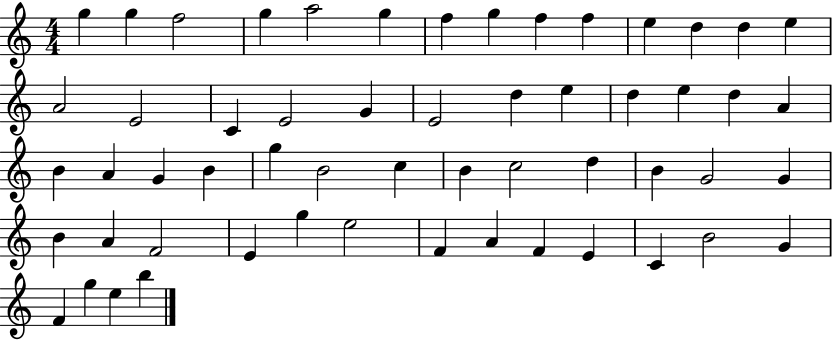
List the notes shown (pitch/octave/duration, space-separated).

G5/q G5/q F5/h G5/q A5/h G5/q F5/q G5/q F5/q F5/q E5/q D5/q D5/q E5/q A4/h E4/h C4/q E4/h G4/q E4/h D5/q E5/q D5/q E5/q D5/q A4/q B4/q A4/q G4/q B4/q G5/q B4/h C5/q B4/q C5/h D5/q B4/q G4/h G4/q B4/q A4/q F4/h E4/q G5/q E5/h F4/q A4/q F4/q E4/q C4/q B4/h G4/q F4/q G5/q E5/q B5/q